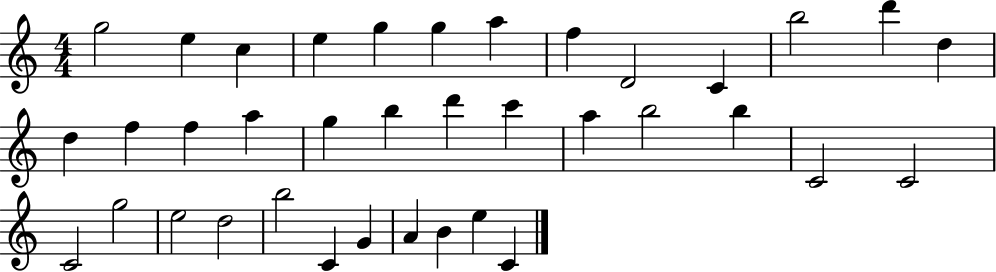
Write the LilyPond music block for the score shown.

{
  \clef treble
  \numericTimeSignature
  \time 4/4
  \key c \major
  g''2 e''4 c''4 | e''4 g''4 g''4 a''4 | f''4 d'2 c'4 | b''2 d'''4 d''4 | \break d''4 f''4 f''4 a''4 | g''4 b''4 d'''4 c'''4 | a''4 b''2 b''4 | c'2 c'2 | \break c'2 g''2 | e''2 d''2 | b''2 c'4 g'4 | a'4 b'4 e''4 c'4 | \break \bar "|."
}